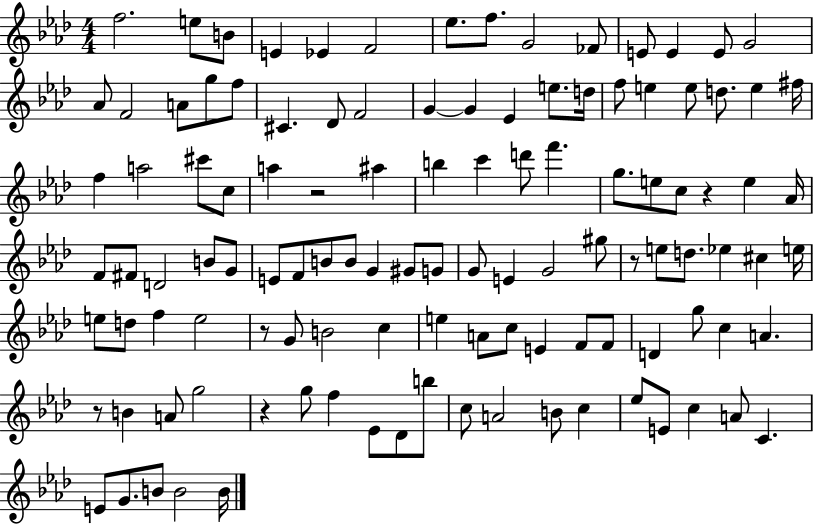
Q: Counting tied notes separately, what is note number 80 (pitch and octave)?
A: E4